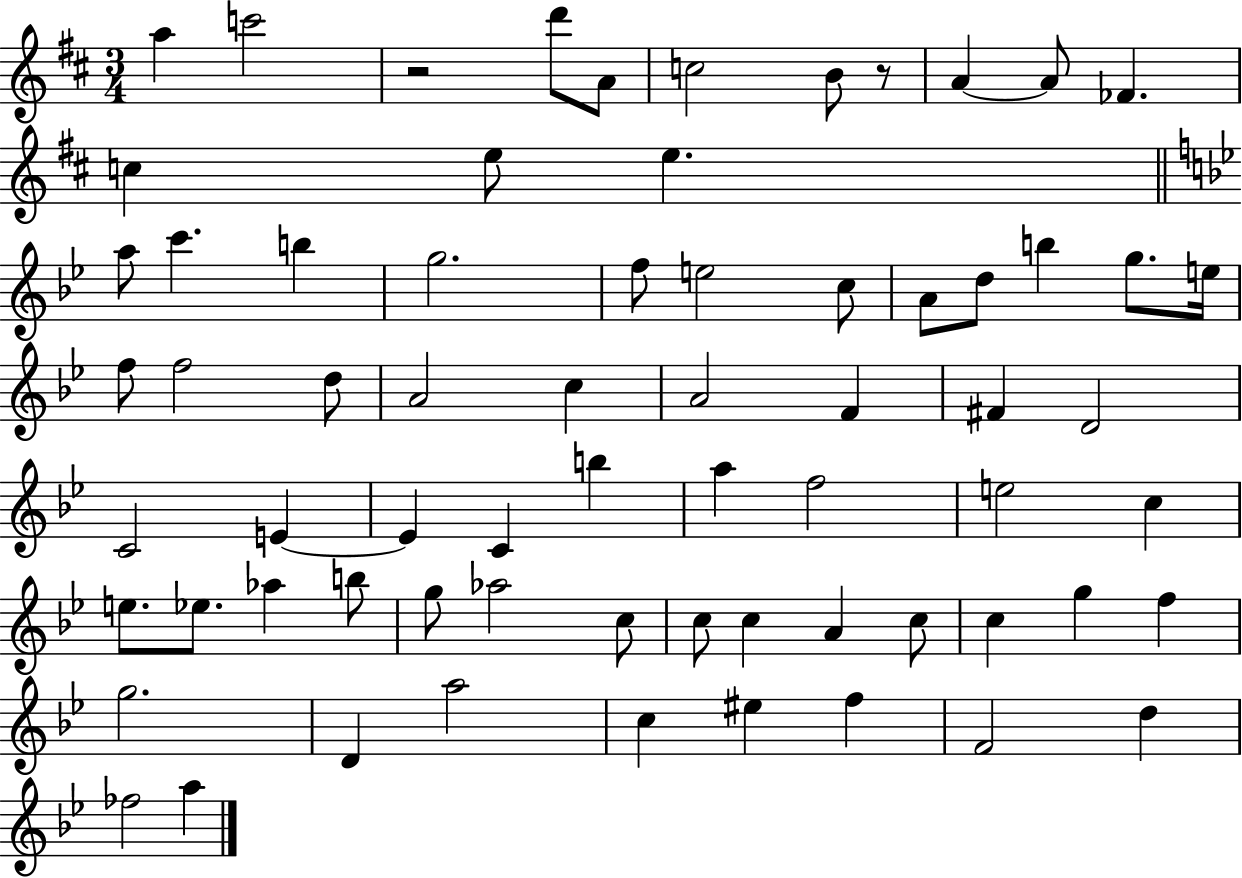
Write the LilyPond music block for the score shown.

{
  \clef treble
  \numericTimeSignature
  \time 3/4
  \key d \major
  a''4 c'''2 | r2 d'''8 a'8 | c''2 b'8 r8 | a'4~ a'8 fes'4. | \break c''4 e''8 e''4. | \bar "||" \break \key g \minor a''8 c'''4. b''4 | g''2. | f''8 e''2 c''8 | a'8 d''8 b''4 g''8. e''16 | \break f''8 f''2 d''8 | a'2 c''4 | a'2 f'4 | fis'4 d'2 | \break c'2 e'4~ | e'4 c'4 b''4 | a''4 f''2 | e''2 c''4 | \break e''8. ees''8. aes''4 b''8 | g''8 aes''2 c''8 | c''8 c''4 a'4 c''8 | c''4 g''4 f''4 | \break g''2. | d'4 a''2 | c''4 eis''4 f''4 | f'2 d''4 | \break fes''2 a''4 | \bar "|."
}